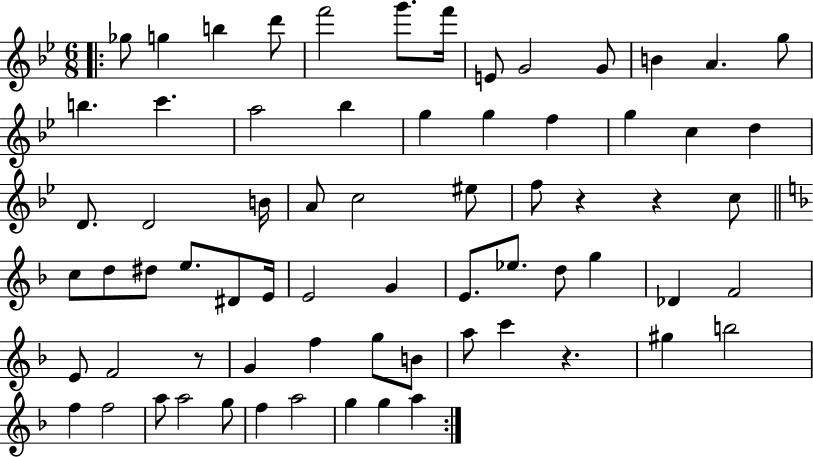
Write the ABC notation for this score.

X:1
T:
M:6/8
L:1/8
K:Bb
|: _g =g2 =b2 d' | f'4 g'3/2 f'/2 | =E G4 G | =B2 A3 g |
=b3 c'3 | a4 b2 | g2 g2 f2 | g2 c2 d2 |
D3/2 D4 =B/2 | A c4 ^e | f z2 z2 c ||
K:F
c d ^d e3/2 ^D E/2 | E4 G2 | E3/2 _e3/2 d g2 | _D2 F4 |
E F4 z | G2 f2 g =B | a c'2 z3 | ^g2 =b4 |
f2 f4 | a a4 g | f2 a4 | g2 g2 a2 :|